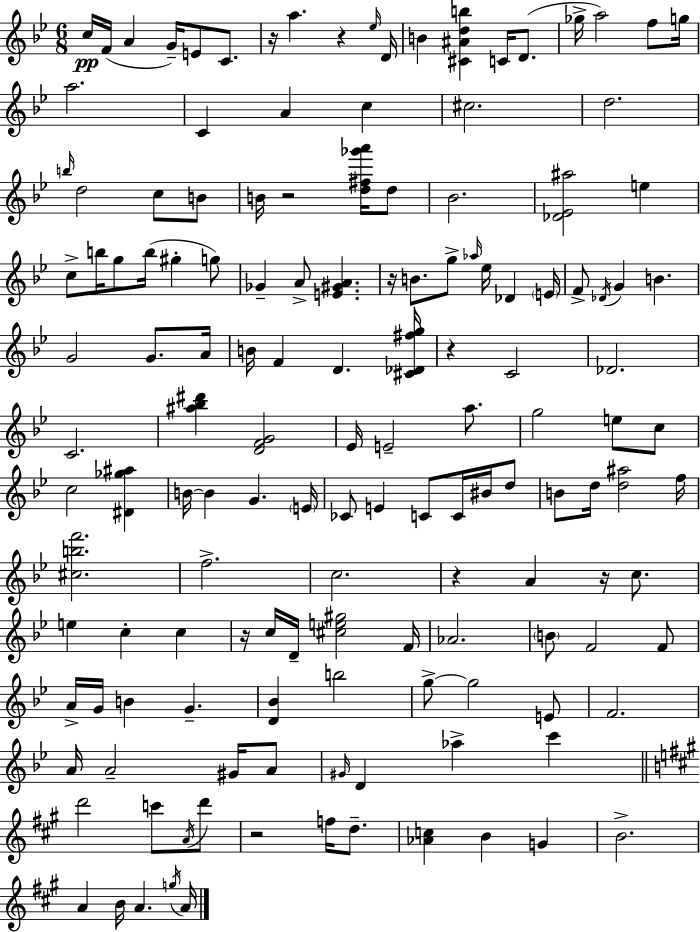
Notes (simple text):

C5/s F4/s A4/q G4/s E4/e C4/e. R/s A5/q. R/q {Eb5/s} D4/s B4/q [C#4,A#4,D5,B5]/q C4/s D4/e. Gb5/s A5/h F5/e G5/s A5/h. C4/q A4/q C5/q C#5/h. D5/h. {B5/s} D5/h C5/e B4/e B4/s R/h [D5,F#5,Gb6,A6]/s D5/e Bb4/h. [Db4,Eb4,A#5]/h E5/q C5/e B5/s G5/e B5/s G#5/q G5/e Gb4/q A4/e [E4,G#4,A4]/q. R/s B4/e. G5/e {Ab5/s} Eb5/s Db4/q E4/s F4/e {Db4/s} G4/q B4/q. G4/h G4/e. A4/s B4/s F4/q D4/q. [C#4,Db4,F#5,G5]/s R/q C4/h Db4/h. C4/h. [A#5,Bb5,D#6]/q [D4,F4,G4]/h Eb4/s E4/h A5/e. G5/h E5/e C5/e C5/h [D#4,Gb5,A#5]/q B4/s B4/q G4/q. E4/s Cb4/e E4/q C4/e C4/s B#4/s D5/e B4/e D5/s [D5,A#5]/h F5/s [C#5,B5,F6]/h. F5/h. C5/h. R/q A4/q R/s C5/e. E5/q C5/q C5/q R/s C5/s D4/s [C#5,E5,G#5]/h F4/s Ab4/h. B4/e F4/h F4/e A4/s G4/s B4/q G4/q. [D4,Bb4]/q B5/h G5/e G5/h E4/e F4/h. A4/s A4/h G#4/s A4/e {G#4/s} D4/q Ab5/q C6/q D6/h C6/e {A4/s} D6/e R/h F5/s D5/e. [Ab4,C5]/q B4/q G4/q B4/h. A4/q B4/s A4/q. {G5/s} A4/s